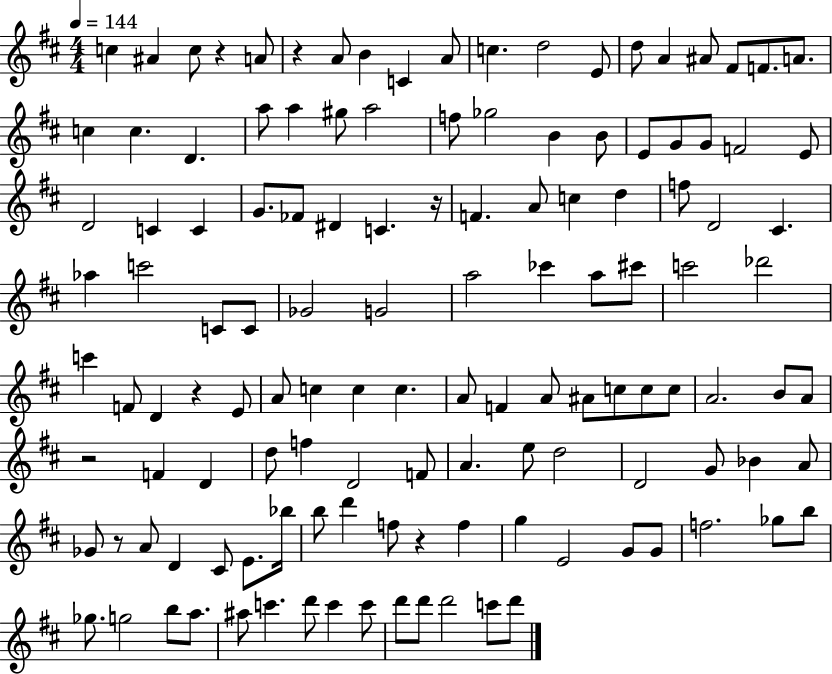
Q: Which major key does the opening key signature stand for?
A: D major